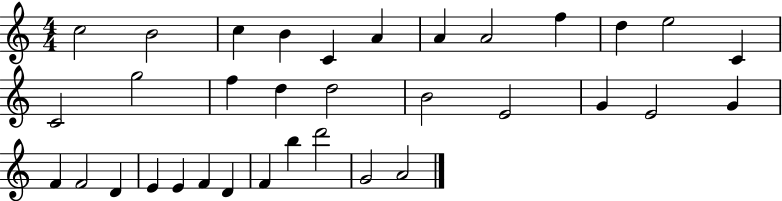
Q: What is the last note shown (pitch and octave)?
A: A4